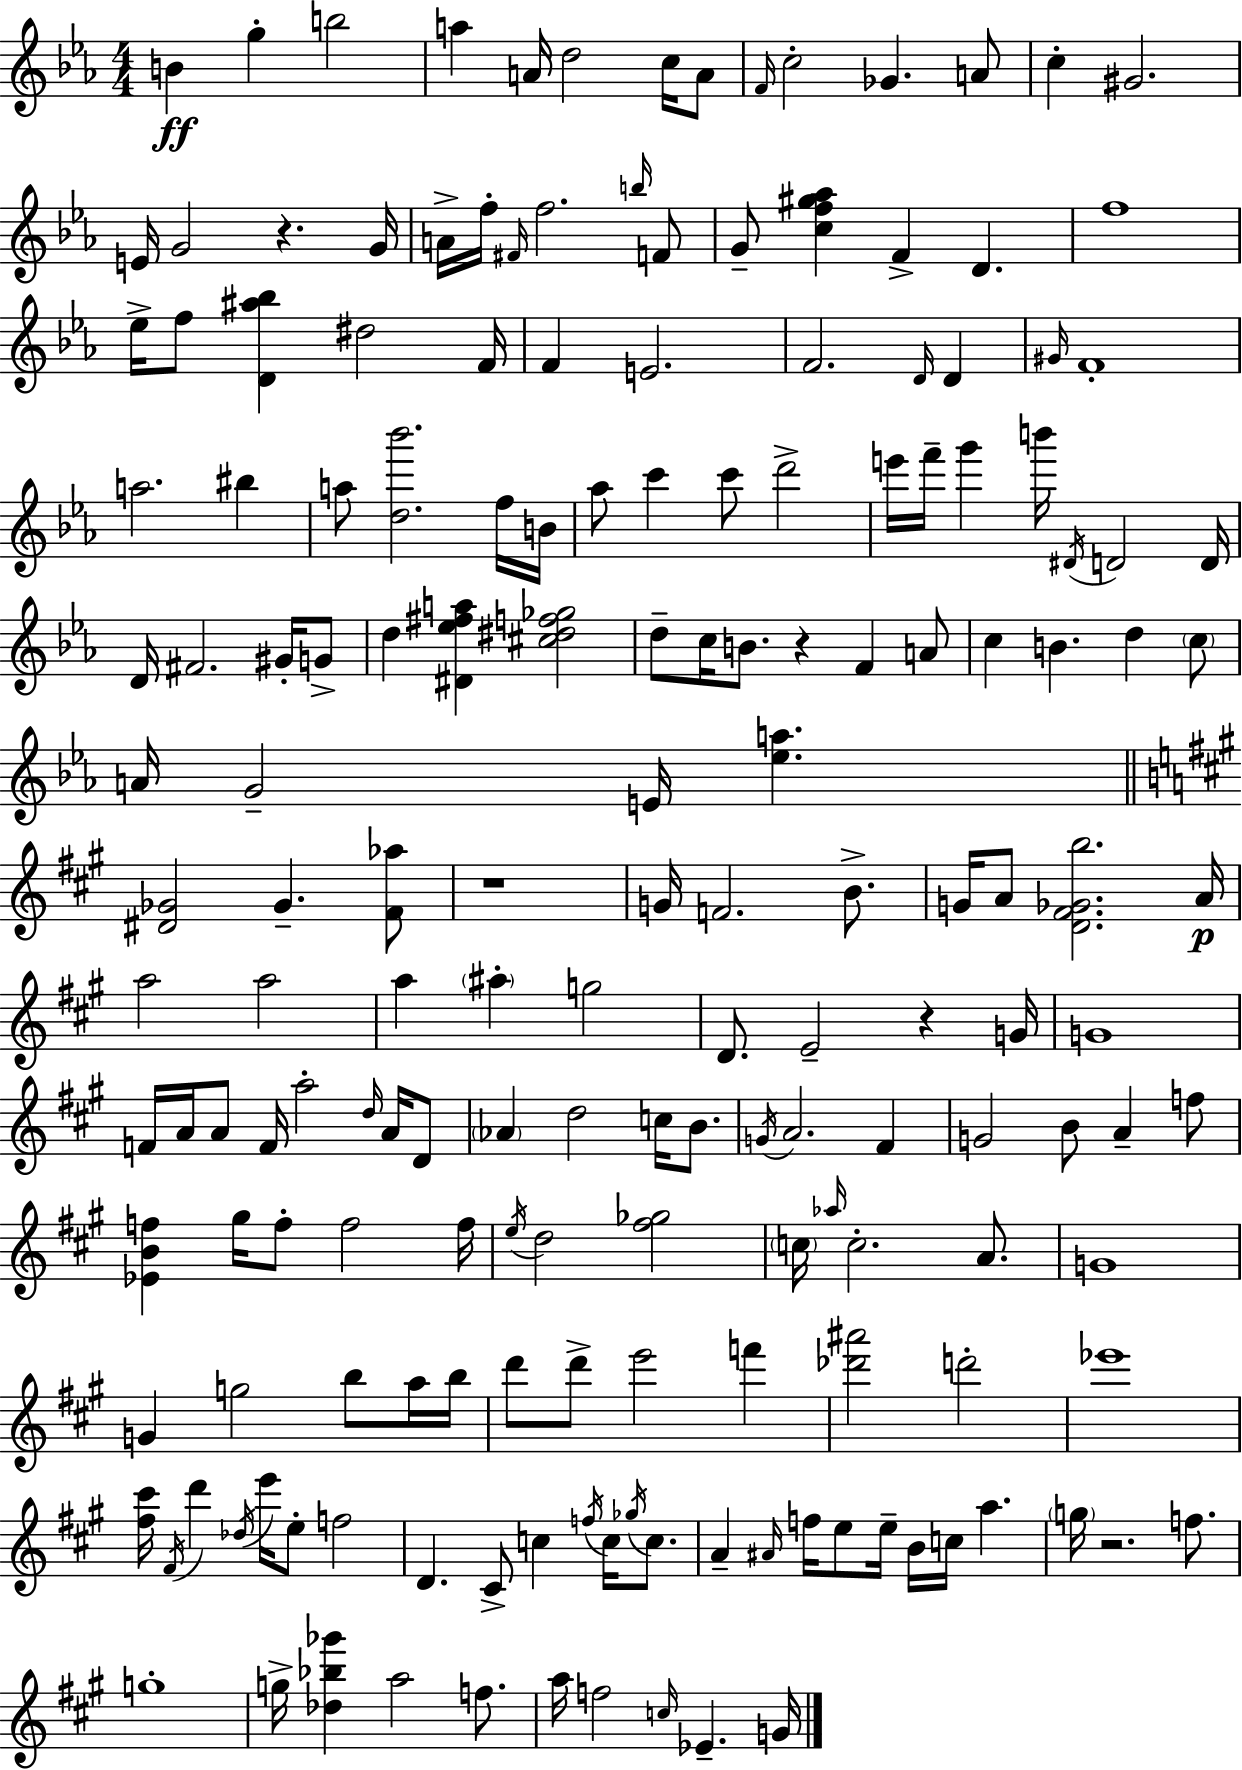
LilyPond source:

{
  \clef treble
  \numericTimeSignature
  \time 4/4
  \key c \minor
  b'4\ff g''4-. b''2 | a''4 a'16 d''2 c''16 a'8 | \grace { f'16 } c''2-. ges'4. a'8 | c''4-. gis'2. | \break e'16 g'2 r4. g'16 | a'16-> f''16-. \grace { fis'16 } f''2. \grace { b''16 } f'8 | g'8-- <c'' f'' gis'' aes''>4 f'4-> d'4. | f''1 | \break ees''16-> f''8 <d' ais'' bes''>4 dis''2 f'16 | f'4 e'2. | f'2. \grace { d'16 } d'4 | \grace { gis'16 } f'1-. | \break a''2. bis''4 | a''8 <d'' bes'''>2. f''16 b'16 | aes''8 c'''4 c'''8 d'''2-> | e'''16 f'''16-- g'''4 b'''16 \acciaccatura { dis'16 } d'2 d'16 | \break d'16 fis'2. gis'16-. g'8-> | d''4 <dis' ees'' fis'' a''>4 <cis'' dis'' f'' ges''>2 | d''8-- c''16 b'8. r4 f'4 a'8 | c''4 b'4. d''4 \parenthesize c''8 | \break a'16 g'2-- e'16 <ees'' a''>4. | \bar "||" \break \key a \major <dis' ges'>2 ges'4.-- <fis' aes''>8 | r1 | g'16 f'2. b'8.-> | g'16 a'8 <d' fis' ges' b''>2. a'16\p | \break a''2 a''2 | a''4 \parenthesize ais''4-. g''2 | d'8. e'2-- r4 g'16 | g'1 | \break f'16 a'16 a'8 f'16 a''2-. \grace { d''16 } a'16 d'8 | \parenthesize aes'4 d''2 c''16 b'8. | \acciaccatura { g'16 } a'2. fis'4 | g'2 b'8 a'4-- f''8 | \break <ees' b' f''>4 gis''16 f''8-. f''2 f''16 | \acciaccatura { e''16 } d''2 <fis'' ges''>2 | \parenthesize c''16 \grace { aes''16 } c''2.-. a'8. | g'1 | \break g'4 g''2 b''8 a''16 b''16 | d'''8 d'''8-> e'''2 f'''4 | <des''' ais'''>2 d'''2-. | ees'''1 | \break <fis'' cis'''>16 \acciaccatura { fis'16 } d'''4 \acciaccatura { des''16 } e'''16 e''8-. f''2 | d'4. cis'8-> c''4 \acciaccatura { f''16 } c''16 \acciaccatura { ges''16 } c''8. | a'4-- \grace { ais'16 } f''16 e''8 e''16-- b'16 c''16 a''4. | \parenthesize g''16 r2. f''8. | \break g''1-. | g''16-> <des'' bes'' ges'''>4 a''2 f''8. | a''16 f''2 \grace { c''16 } ees'4.-- g'16 | \bar "|."
}